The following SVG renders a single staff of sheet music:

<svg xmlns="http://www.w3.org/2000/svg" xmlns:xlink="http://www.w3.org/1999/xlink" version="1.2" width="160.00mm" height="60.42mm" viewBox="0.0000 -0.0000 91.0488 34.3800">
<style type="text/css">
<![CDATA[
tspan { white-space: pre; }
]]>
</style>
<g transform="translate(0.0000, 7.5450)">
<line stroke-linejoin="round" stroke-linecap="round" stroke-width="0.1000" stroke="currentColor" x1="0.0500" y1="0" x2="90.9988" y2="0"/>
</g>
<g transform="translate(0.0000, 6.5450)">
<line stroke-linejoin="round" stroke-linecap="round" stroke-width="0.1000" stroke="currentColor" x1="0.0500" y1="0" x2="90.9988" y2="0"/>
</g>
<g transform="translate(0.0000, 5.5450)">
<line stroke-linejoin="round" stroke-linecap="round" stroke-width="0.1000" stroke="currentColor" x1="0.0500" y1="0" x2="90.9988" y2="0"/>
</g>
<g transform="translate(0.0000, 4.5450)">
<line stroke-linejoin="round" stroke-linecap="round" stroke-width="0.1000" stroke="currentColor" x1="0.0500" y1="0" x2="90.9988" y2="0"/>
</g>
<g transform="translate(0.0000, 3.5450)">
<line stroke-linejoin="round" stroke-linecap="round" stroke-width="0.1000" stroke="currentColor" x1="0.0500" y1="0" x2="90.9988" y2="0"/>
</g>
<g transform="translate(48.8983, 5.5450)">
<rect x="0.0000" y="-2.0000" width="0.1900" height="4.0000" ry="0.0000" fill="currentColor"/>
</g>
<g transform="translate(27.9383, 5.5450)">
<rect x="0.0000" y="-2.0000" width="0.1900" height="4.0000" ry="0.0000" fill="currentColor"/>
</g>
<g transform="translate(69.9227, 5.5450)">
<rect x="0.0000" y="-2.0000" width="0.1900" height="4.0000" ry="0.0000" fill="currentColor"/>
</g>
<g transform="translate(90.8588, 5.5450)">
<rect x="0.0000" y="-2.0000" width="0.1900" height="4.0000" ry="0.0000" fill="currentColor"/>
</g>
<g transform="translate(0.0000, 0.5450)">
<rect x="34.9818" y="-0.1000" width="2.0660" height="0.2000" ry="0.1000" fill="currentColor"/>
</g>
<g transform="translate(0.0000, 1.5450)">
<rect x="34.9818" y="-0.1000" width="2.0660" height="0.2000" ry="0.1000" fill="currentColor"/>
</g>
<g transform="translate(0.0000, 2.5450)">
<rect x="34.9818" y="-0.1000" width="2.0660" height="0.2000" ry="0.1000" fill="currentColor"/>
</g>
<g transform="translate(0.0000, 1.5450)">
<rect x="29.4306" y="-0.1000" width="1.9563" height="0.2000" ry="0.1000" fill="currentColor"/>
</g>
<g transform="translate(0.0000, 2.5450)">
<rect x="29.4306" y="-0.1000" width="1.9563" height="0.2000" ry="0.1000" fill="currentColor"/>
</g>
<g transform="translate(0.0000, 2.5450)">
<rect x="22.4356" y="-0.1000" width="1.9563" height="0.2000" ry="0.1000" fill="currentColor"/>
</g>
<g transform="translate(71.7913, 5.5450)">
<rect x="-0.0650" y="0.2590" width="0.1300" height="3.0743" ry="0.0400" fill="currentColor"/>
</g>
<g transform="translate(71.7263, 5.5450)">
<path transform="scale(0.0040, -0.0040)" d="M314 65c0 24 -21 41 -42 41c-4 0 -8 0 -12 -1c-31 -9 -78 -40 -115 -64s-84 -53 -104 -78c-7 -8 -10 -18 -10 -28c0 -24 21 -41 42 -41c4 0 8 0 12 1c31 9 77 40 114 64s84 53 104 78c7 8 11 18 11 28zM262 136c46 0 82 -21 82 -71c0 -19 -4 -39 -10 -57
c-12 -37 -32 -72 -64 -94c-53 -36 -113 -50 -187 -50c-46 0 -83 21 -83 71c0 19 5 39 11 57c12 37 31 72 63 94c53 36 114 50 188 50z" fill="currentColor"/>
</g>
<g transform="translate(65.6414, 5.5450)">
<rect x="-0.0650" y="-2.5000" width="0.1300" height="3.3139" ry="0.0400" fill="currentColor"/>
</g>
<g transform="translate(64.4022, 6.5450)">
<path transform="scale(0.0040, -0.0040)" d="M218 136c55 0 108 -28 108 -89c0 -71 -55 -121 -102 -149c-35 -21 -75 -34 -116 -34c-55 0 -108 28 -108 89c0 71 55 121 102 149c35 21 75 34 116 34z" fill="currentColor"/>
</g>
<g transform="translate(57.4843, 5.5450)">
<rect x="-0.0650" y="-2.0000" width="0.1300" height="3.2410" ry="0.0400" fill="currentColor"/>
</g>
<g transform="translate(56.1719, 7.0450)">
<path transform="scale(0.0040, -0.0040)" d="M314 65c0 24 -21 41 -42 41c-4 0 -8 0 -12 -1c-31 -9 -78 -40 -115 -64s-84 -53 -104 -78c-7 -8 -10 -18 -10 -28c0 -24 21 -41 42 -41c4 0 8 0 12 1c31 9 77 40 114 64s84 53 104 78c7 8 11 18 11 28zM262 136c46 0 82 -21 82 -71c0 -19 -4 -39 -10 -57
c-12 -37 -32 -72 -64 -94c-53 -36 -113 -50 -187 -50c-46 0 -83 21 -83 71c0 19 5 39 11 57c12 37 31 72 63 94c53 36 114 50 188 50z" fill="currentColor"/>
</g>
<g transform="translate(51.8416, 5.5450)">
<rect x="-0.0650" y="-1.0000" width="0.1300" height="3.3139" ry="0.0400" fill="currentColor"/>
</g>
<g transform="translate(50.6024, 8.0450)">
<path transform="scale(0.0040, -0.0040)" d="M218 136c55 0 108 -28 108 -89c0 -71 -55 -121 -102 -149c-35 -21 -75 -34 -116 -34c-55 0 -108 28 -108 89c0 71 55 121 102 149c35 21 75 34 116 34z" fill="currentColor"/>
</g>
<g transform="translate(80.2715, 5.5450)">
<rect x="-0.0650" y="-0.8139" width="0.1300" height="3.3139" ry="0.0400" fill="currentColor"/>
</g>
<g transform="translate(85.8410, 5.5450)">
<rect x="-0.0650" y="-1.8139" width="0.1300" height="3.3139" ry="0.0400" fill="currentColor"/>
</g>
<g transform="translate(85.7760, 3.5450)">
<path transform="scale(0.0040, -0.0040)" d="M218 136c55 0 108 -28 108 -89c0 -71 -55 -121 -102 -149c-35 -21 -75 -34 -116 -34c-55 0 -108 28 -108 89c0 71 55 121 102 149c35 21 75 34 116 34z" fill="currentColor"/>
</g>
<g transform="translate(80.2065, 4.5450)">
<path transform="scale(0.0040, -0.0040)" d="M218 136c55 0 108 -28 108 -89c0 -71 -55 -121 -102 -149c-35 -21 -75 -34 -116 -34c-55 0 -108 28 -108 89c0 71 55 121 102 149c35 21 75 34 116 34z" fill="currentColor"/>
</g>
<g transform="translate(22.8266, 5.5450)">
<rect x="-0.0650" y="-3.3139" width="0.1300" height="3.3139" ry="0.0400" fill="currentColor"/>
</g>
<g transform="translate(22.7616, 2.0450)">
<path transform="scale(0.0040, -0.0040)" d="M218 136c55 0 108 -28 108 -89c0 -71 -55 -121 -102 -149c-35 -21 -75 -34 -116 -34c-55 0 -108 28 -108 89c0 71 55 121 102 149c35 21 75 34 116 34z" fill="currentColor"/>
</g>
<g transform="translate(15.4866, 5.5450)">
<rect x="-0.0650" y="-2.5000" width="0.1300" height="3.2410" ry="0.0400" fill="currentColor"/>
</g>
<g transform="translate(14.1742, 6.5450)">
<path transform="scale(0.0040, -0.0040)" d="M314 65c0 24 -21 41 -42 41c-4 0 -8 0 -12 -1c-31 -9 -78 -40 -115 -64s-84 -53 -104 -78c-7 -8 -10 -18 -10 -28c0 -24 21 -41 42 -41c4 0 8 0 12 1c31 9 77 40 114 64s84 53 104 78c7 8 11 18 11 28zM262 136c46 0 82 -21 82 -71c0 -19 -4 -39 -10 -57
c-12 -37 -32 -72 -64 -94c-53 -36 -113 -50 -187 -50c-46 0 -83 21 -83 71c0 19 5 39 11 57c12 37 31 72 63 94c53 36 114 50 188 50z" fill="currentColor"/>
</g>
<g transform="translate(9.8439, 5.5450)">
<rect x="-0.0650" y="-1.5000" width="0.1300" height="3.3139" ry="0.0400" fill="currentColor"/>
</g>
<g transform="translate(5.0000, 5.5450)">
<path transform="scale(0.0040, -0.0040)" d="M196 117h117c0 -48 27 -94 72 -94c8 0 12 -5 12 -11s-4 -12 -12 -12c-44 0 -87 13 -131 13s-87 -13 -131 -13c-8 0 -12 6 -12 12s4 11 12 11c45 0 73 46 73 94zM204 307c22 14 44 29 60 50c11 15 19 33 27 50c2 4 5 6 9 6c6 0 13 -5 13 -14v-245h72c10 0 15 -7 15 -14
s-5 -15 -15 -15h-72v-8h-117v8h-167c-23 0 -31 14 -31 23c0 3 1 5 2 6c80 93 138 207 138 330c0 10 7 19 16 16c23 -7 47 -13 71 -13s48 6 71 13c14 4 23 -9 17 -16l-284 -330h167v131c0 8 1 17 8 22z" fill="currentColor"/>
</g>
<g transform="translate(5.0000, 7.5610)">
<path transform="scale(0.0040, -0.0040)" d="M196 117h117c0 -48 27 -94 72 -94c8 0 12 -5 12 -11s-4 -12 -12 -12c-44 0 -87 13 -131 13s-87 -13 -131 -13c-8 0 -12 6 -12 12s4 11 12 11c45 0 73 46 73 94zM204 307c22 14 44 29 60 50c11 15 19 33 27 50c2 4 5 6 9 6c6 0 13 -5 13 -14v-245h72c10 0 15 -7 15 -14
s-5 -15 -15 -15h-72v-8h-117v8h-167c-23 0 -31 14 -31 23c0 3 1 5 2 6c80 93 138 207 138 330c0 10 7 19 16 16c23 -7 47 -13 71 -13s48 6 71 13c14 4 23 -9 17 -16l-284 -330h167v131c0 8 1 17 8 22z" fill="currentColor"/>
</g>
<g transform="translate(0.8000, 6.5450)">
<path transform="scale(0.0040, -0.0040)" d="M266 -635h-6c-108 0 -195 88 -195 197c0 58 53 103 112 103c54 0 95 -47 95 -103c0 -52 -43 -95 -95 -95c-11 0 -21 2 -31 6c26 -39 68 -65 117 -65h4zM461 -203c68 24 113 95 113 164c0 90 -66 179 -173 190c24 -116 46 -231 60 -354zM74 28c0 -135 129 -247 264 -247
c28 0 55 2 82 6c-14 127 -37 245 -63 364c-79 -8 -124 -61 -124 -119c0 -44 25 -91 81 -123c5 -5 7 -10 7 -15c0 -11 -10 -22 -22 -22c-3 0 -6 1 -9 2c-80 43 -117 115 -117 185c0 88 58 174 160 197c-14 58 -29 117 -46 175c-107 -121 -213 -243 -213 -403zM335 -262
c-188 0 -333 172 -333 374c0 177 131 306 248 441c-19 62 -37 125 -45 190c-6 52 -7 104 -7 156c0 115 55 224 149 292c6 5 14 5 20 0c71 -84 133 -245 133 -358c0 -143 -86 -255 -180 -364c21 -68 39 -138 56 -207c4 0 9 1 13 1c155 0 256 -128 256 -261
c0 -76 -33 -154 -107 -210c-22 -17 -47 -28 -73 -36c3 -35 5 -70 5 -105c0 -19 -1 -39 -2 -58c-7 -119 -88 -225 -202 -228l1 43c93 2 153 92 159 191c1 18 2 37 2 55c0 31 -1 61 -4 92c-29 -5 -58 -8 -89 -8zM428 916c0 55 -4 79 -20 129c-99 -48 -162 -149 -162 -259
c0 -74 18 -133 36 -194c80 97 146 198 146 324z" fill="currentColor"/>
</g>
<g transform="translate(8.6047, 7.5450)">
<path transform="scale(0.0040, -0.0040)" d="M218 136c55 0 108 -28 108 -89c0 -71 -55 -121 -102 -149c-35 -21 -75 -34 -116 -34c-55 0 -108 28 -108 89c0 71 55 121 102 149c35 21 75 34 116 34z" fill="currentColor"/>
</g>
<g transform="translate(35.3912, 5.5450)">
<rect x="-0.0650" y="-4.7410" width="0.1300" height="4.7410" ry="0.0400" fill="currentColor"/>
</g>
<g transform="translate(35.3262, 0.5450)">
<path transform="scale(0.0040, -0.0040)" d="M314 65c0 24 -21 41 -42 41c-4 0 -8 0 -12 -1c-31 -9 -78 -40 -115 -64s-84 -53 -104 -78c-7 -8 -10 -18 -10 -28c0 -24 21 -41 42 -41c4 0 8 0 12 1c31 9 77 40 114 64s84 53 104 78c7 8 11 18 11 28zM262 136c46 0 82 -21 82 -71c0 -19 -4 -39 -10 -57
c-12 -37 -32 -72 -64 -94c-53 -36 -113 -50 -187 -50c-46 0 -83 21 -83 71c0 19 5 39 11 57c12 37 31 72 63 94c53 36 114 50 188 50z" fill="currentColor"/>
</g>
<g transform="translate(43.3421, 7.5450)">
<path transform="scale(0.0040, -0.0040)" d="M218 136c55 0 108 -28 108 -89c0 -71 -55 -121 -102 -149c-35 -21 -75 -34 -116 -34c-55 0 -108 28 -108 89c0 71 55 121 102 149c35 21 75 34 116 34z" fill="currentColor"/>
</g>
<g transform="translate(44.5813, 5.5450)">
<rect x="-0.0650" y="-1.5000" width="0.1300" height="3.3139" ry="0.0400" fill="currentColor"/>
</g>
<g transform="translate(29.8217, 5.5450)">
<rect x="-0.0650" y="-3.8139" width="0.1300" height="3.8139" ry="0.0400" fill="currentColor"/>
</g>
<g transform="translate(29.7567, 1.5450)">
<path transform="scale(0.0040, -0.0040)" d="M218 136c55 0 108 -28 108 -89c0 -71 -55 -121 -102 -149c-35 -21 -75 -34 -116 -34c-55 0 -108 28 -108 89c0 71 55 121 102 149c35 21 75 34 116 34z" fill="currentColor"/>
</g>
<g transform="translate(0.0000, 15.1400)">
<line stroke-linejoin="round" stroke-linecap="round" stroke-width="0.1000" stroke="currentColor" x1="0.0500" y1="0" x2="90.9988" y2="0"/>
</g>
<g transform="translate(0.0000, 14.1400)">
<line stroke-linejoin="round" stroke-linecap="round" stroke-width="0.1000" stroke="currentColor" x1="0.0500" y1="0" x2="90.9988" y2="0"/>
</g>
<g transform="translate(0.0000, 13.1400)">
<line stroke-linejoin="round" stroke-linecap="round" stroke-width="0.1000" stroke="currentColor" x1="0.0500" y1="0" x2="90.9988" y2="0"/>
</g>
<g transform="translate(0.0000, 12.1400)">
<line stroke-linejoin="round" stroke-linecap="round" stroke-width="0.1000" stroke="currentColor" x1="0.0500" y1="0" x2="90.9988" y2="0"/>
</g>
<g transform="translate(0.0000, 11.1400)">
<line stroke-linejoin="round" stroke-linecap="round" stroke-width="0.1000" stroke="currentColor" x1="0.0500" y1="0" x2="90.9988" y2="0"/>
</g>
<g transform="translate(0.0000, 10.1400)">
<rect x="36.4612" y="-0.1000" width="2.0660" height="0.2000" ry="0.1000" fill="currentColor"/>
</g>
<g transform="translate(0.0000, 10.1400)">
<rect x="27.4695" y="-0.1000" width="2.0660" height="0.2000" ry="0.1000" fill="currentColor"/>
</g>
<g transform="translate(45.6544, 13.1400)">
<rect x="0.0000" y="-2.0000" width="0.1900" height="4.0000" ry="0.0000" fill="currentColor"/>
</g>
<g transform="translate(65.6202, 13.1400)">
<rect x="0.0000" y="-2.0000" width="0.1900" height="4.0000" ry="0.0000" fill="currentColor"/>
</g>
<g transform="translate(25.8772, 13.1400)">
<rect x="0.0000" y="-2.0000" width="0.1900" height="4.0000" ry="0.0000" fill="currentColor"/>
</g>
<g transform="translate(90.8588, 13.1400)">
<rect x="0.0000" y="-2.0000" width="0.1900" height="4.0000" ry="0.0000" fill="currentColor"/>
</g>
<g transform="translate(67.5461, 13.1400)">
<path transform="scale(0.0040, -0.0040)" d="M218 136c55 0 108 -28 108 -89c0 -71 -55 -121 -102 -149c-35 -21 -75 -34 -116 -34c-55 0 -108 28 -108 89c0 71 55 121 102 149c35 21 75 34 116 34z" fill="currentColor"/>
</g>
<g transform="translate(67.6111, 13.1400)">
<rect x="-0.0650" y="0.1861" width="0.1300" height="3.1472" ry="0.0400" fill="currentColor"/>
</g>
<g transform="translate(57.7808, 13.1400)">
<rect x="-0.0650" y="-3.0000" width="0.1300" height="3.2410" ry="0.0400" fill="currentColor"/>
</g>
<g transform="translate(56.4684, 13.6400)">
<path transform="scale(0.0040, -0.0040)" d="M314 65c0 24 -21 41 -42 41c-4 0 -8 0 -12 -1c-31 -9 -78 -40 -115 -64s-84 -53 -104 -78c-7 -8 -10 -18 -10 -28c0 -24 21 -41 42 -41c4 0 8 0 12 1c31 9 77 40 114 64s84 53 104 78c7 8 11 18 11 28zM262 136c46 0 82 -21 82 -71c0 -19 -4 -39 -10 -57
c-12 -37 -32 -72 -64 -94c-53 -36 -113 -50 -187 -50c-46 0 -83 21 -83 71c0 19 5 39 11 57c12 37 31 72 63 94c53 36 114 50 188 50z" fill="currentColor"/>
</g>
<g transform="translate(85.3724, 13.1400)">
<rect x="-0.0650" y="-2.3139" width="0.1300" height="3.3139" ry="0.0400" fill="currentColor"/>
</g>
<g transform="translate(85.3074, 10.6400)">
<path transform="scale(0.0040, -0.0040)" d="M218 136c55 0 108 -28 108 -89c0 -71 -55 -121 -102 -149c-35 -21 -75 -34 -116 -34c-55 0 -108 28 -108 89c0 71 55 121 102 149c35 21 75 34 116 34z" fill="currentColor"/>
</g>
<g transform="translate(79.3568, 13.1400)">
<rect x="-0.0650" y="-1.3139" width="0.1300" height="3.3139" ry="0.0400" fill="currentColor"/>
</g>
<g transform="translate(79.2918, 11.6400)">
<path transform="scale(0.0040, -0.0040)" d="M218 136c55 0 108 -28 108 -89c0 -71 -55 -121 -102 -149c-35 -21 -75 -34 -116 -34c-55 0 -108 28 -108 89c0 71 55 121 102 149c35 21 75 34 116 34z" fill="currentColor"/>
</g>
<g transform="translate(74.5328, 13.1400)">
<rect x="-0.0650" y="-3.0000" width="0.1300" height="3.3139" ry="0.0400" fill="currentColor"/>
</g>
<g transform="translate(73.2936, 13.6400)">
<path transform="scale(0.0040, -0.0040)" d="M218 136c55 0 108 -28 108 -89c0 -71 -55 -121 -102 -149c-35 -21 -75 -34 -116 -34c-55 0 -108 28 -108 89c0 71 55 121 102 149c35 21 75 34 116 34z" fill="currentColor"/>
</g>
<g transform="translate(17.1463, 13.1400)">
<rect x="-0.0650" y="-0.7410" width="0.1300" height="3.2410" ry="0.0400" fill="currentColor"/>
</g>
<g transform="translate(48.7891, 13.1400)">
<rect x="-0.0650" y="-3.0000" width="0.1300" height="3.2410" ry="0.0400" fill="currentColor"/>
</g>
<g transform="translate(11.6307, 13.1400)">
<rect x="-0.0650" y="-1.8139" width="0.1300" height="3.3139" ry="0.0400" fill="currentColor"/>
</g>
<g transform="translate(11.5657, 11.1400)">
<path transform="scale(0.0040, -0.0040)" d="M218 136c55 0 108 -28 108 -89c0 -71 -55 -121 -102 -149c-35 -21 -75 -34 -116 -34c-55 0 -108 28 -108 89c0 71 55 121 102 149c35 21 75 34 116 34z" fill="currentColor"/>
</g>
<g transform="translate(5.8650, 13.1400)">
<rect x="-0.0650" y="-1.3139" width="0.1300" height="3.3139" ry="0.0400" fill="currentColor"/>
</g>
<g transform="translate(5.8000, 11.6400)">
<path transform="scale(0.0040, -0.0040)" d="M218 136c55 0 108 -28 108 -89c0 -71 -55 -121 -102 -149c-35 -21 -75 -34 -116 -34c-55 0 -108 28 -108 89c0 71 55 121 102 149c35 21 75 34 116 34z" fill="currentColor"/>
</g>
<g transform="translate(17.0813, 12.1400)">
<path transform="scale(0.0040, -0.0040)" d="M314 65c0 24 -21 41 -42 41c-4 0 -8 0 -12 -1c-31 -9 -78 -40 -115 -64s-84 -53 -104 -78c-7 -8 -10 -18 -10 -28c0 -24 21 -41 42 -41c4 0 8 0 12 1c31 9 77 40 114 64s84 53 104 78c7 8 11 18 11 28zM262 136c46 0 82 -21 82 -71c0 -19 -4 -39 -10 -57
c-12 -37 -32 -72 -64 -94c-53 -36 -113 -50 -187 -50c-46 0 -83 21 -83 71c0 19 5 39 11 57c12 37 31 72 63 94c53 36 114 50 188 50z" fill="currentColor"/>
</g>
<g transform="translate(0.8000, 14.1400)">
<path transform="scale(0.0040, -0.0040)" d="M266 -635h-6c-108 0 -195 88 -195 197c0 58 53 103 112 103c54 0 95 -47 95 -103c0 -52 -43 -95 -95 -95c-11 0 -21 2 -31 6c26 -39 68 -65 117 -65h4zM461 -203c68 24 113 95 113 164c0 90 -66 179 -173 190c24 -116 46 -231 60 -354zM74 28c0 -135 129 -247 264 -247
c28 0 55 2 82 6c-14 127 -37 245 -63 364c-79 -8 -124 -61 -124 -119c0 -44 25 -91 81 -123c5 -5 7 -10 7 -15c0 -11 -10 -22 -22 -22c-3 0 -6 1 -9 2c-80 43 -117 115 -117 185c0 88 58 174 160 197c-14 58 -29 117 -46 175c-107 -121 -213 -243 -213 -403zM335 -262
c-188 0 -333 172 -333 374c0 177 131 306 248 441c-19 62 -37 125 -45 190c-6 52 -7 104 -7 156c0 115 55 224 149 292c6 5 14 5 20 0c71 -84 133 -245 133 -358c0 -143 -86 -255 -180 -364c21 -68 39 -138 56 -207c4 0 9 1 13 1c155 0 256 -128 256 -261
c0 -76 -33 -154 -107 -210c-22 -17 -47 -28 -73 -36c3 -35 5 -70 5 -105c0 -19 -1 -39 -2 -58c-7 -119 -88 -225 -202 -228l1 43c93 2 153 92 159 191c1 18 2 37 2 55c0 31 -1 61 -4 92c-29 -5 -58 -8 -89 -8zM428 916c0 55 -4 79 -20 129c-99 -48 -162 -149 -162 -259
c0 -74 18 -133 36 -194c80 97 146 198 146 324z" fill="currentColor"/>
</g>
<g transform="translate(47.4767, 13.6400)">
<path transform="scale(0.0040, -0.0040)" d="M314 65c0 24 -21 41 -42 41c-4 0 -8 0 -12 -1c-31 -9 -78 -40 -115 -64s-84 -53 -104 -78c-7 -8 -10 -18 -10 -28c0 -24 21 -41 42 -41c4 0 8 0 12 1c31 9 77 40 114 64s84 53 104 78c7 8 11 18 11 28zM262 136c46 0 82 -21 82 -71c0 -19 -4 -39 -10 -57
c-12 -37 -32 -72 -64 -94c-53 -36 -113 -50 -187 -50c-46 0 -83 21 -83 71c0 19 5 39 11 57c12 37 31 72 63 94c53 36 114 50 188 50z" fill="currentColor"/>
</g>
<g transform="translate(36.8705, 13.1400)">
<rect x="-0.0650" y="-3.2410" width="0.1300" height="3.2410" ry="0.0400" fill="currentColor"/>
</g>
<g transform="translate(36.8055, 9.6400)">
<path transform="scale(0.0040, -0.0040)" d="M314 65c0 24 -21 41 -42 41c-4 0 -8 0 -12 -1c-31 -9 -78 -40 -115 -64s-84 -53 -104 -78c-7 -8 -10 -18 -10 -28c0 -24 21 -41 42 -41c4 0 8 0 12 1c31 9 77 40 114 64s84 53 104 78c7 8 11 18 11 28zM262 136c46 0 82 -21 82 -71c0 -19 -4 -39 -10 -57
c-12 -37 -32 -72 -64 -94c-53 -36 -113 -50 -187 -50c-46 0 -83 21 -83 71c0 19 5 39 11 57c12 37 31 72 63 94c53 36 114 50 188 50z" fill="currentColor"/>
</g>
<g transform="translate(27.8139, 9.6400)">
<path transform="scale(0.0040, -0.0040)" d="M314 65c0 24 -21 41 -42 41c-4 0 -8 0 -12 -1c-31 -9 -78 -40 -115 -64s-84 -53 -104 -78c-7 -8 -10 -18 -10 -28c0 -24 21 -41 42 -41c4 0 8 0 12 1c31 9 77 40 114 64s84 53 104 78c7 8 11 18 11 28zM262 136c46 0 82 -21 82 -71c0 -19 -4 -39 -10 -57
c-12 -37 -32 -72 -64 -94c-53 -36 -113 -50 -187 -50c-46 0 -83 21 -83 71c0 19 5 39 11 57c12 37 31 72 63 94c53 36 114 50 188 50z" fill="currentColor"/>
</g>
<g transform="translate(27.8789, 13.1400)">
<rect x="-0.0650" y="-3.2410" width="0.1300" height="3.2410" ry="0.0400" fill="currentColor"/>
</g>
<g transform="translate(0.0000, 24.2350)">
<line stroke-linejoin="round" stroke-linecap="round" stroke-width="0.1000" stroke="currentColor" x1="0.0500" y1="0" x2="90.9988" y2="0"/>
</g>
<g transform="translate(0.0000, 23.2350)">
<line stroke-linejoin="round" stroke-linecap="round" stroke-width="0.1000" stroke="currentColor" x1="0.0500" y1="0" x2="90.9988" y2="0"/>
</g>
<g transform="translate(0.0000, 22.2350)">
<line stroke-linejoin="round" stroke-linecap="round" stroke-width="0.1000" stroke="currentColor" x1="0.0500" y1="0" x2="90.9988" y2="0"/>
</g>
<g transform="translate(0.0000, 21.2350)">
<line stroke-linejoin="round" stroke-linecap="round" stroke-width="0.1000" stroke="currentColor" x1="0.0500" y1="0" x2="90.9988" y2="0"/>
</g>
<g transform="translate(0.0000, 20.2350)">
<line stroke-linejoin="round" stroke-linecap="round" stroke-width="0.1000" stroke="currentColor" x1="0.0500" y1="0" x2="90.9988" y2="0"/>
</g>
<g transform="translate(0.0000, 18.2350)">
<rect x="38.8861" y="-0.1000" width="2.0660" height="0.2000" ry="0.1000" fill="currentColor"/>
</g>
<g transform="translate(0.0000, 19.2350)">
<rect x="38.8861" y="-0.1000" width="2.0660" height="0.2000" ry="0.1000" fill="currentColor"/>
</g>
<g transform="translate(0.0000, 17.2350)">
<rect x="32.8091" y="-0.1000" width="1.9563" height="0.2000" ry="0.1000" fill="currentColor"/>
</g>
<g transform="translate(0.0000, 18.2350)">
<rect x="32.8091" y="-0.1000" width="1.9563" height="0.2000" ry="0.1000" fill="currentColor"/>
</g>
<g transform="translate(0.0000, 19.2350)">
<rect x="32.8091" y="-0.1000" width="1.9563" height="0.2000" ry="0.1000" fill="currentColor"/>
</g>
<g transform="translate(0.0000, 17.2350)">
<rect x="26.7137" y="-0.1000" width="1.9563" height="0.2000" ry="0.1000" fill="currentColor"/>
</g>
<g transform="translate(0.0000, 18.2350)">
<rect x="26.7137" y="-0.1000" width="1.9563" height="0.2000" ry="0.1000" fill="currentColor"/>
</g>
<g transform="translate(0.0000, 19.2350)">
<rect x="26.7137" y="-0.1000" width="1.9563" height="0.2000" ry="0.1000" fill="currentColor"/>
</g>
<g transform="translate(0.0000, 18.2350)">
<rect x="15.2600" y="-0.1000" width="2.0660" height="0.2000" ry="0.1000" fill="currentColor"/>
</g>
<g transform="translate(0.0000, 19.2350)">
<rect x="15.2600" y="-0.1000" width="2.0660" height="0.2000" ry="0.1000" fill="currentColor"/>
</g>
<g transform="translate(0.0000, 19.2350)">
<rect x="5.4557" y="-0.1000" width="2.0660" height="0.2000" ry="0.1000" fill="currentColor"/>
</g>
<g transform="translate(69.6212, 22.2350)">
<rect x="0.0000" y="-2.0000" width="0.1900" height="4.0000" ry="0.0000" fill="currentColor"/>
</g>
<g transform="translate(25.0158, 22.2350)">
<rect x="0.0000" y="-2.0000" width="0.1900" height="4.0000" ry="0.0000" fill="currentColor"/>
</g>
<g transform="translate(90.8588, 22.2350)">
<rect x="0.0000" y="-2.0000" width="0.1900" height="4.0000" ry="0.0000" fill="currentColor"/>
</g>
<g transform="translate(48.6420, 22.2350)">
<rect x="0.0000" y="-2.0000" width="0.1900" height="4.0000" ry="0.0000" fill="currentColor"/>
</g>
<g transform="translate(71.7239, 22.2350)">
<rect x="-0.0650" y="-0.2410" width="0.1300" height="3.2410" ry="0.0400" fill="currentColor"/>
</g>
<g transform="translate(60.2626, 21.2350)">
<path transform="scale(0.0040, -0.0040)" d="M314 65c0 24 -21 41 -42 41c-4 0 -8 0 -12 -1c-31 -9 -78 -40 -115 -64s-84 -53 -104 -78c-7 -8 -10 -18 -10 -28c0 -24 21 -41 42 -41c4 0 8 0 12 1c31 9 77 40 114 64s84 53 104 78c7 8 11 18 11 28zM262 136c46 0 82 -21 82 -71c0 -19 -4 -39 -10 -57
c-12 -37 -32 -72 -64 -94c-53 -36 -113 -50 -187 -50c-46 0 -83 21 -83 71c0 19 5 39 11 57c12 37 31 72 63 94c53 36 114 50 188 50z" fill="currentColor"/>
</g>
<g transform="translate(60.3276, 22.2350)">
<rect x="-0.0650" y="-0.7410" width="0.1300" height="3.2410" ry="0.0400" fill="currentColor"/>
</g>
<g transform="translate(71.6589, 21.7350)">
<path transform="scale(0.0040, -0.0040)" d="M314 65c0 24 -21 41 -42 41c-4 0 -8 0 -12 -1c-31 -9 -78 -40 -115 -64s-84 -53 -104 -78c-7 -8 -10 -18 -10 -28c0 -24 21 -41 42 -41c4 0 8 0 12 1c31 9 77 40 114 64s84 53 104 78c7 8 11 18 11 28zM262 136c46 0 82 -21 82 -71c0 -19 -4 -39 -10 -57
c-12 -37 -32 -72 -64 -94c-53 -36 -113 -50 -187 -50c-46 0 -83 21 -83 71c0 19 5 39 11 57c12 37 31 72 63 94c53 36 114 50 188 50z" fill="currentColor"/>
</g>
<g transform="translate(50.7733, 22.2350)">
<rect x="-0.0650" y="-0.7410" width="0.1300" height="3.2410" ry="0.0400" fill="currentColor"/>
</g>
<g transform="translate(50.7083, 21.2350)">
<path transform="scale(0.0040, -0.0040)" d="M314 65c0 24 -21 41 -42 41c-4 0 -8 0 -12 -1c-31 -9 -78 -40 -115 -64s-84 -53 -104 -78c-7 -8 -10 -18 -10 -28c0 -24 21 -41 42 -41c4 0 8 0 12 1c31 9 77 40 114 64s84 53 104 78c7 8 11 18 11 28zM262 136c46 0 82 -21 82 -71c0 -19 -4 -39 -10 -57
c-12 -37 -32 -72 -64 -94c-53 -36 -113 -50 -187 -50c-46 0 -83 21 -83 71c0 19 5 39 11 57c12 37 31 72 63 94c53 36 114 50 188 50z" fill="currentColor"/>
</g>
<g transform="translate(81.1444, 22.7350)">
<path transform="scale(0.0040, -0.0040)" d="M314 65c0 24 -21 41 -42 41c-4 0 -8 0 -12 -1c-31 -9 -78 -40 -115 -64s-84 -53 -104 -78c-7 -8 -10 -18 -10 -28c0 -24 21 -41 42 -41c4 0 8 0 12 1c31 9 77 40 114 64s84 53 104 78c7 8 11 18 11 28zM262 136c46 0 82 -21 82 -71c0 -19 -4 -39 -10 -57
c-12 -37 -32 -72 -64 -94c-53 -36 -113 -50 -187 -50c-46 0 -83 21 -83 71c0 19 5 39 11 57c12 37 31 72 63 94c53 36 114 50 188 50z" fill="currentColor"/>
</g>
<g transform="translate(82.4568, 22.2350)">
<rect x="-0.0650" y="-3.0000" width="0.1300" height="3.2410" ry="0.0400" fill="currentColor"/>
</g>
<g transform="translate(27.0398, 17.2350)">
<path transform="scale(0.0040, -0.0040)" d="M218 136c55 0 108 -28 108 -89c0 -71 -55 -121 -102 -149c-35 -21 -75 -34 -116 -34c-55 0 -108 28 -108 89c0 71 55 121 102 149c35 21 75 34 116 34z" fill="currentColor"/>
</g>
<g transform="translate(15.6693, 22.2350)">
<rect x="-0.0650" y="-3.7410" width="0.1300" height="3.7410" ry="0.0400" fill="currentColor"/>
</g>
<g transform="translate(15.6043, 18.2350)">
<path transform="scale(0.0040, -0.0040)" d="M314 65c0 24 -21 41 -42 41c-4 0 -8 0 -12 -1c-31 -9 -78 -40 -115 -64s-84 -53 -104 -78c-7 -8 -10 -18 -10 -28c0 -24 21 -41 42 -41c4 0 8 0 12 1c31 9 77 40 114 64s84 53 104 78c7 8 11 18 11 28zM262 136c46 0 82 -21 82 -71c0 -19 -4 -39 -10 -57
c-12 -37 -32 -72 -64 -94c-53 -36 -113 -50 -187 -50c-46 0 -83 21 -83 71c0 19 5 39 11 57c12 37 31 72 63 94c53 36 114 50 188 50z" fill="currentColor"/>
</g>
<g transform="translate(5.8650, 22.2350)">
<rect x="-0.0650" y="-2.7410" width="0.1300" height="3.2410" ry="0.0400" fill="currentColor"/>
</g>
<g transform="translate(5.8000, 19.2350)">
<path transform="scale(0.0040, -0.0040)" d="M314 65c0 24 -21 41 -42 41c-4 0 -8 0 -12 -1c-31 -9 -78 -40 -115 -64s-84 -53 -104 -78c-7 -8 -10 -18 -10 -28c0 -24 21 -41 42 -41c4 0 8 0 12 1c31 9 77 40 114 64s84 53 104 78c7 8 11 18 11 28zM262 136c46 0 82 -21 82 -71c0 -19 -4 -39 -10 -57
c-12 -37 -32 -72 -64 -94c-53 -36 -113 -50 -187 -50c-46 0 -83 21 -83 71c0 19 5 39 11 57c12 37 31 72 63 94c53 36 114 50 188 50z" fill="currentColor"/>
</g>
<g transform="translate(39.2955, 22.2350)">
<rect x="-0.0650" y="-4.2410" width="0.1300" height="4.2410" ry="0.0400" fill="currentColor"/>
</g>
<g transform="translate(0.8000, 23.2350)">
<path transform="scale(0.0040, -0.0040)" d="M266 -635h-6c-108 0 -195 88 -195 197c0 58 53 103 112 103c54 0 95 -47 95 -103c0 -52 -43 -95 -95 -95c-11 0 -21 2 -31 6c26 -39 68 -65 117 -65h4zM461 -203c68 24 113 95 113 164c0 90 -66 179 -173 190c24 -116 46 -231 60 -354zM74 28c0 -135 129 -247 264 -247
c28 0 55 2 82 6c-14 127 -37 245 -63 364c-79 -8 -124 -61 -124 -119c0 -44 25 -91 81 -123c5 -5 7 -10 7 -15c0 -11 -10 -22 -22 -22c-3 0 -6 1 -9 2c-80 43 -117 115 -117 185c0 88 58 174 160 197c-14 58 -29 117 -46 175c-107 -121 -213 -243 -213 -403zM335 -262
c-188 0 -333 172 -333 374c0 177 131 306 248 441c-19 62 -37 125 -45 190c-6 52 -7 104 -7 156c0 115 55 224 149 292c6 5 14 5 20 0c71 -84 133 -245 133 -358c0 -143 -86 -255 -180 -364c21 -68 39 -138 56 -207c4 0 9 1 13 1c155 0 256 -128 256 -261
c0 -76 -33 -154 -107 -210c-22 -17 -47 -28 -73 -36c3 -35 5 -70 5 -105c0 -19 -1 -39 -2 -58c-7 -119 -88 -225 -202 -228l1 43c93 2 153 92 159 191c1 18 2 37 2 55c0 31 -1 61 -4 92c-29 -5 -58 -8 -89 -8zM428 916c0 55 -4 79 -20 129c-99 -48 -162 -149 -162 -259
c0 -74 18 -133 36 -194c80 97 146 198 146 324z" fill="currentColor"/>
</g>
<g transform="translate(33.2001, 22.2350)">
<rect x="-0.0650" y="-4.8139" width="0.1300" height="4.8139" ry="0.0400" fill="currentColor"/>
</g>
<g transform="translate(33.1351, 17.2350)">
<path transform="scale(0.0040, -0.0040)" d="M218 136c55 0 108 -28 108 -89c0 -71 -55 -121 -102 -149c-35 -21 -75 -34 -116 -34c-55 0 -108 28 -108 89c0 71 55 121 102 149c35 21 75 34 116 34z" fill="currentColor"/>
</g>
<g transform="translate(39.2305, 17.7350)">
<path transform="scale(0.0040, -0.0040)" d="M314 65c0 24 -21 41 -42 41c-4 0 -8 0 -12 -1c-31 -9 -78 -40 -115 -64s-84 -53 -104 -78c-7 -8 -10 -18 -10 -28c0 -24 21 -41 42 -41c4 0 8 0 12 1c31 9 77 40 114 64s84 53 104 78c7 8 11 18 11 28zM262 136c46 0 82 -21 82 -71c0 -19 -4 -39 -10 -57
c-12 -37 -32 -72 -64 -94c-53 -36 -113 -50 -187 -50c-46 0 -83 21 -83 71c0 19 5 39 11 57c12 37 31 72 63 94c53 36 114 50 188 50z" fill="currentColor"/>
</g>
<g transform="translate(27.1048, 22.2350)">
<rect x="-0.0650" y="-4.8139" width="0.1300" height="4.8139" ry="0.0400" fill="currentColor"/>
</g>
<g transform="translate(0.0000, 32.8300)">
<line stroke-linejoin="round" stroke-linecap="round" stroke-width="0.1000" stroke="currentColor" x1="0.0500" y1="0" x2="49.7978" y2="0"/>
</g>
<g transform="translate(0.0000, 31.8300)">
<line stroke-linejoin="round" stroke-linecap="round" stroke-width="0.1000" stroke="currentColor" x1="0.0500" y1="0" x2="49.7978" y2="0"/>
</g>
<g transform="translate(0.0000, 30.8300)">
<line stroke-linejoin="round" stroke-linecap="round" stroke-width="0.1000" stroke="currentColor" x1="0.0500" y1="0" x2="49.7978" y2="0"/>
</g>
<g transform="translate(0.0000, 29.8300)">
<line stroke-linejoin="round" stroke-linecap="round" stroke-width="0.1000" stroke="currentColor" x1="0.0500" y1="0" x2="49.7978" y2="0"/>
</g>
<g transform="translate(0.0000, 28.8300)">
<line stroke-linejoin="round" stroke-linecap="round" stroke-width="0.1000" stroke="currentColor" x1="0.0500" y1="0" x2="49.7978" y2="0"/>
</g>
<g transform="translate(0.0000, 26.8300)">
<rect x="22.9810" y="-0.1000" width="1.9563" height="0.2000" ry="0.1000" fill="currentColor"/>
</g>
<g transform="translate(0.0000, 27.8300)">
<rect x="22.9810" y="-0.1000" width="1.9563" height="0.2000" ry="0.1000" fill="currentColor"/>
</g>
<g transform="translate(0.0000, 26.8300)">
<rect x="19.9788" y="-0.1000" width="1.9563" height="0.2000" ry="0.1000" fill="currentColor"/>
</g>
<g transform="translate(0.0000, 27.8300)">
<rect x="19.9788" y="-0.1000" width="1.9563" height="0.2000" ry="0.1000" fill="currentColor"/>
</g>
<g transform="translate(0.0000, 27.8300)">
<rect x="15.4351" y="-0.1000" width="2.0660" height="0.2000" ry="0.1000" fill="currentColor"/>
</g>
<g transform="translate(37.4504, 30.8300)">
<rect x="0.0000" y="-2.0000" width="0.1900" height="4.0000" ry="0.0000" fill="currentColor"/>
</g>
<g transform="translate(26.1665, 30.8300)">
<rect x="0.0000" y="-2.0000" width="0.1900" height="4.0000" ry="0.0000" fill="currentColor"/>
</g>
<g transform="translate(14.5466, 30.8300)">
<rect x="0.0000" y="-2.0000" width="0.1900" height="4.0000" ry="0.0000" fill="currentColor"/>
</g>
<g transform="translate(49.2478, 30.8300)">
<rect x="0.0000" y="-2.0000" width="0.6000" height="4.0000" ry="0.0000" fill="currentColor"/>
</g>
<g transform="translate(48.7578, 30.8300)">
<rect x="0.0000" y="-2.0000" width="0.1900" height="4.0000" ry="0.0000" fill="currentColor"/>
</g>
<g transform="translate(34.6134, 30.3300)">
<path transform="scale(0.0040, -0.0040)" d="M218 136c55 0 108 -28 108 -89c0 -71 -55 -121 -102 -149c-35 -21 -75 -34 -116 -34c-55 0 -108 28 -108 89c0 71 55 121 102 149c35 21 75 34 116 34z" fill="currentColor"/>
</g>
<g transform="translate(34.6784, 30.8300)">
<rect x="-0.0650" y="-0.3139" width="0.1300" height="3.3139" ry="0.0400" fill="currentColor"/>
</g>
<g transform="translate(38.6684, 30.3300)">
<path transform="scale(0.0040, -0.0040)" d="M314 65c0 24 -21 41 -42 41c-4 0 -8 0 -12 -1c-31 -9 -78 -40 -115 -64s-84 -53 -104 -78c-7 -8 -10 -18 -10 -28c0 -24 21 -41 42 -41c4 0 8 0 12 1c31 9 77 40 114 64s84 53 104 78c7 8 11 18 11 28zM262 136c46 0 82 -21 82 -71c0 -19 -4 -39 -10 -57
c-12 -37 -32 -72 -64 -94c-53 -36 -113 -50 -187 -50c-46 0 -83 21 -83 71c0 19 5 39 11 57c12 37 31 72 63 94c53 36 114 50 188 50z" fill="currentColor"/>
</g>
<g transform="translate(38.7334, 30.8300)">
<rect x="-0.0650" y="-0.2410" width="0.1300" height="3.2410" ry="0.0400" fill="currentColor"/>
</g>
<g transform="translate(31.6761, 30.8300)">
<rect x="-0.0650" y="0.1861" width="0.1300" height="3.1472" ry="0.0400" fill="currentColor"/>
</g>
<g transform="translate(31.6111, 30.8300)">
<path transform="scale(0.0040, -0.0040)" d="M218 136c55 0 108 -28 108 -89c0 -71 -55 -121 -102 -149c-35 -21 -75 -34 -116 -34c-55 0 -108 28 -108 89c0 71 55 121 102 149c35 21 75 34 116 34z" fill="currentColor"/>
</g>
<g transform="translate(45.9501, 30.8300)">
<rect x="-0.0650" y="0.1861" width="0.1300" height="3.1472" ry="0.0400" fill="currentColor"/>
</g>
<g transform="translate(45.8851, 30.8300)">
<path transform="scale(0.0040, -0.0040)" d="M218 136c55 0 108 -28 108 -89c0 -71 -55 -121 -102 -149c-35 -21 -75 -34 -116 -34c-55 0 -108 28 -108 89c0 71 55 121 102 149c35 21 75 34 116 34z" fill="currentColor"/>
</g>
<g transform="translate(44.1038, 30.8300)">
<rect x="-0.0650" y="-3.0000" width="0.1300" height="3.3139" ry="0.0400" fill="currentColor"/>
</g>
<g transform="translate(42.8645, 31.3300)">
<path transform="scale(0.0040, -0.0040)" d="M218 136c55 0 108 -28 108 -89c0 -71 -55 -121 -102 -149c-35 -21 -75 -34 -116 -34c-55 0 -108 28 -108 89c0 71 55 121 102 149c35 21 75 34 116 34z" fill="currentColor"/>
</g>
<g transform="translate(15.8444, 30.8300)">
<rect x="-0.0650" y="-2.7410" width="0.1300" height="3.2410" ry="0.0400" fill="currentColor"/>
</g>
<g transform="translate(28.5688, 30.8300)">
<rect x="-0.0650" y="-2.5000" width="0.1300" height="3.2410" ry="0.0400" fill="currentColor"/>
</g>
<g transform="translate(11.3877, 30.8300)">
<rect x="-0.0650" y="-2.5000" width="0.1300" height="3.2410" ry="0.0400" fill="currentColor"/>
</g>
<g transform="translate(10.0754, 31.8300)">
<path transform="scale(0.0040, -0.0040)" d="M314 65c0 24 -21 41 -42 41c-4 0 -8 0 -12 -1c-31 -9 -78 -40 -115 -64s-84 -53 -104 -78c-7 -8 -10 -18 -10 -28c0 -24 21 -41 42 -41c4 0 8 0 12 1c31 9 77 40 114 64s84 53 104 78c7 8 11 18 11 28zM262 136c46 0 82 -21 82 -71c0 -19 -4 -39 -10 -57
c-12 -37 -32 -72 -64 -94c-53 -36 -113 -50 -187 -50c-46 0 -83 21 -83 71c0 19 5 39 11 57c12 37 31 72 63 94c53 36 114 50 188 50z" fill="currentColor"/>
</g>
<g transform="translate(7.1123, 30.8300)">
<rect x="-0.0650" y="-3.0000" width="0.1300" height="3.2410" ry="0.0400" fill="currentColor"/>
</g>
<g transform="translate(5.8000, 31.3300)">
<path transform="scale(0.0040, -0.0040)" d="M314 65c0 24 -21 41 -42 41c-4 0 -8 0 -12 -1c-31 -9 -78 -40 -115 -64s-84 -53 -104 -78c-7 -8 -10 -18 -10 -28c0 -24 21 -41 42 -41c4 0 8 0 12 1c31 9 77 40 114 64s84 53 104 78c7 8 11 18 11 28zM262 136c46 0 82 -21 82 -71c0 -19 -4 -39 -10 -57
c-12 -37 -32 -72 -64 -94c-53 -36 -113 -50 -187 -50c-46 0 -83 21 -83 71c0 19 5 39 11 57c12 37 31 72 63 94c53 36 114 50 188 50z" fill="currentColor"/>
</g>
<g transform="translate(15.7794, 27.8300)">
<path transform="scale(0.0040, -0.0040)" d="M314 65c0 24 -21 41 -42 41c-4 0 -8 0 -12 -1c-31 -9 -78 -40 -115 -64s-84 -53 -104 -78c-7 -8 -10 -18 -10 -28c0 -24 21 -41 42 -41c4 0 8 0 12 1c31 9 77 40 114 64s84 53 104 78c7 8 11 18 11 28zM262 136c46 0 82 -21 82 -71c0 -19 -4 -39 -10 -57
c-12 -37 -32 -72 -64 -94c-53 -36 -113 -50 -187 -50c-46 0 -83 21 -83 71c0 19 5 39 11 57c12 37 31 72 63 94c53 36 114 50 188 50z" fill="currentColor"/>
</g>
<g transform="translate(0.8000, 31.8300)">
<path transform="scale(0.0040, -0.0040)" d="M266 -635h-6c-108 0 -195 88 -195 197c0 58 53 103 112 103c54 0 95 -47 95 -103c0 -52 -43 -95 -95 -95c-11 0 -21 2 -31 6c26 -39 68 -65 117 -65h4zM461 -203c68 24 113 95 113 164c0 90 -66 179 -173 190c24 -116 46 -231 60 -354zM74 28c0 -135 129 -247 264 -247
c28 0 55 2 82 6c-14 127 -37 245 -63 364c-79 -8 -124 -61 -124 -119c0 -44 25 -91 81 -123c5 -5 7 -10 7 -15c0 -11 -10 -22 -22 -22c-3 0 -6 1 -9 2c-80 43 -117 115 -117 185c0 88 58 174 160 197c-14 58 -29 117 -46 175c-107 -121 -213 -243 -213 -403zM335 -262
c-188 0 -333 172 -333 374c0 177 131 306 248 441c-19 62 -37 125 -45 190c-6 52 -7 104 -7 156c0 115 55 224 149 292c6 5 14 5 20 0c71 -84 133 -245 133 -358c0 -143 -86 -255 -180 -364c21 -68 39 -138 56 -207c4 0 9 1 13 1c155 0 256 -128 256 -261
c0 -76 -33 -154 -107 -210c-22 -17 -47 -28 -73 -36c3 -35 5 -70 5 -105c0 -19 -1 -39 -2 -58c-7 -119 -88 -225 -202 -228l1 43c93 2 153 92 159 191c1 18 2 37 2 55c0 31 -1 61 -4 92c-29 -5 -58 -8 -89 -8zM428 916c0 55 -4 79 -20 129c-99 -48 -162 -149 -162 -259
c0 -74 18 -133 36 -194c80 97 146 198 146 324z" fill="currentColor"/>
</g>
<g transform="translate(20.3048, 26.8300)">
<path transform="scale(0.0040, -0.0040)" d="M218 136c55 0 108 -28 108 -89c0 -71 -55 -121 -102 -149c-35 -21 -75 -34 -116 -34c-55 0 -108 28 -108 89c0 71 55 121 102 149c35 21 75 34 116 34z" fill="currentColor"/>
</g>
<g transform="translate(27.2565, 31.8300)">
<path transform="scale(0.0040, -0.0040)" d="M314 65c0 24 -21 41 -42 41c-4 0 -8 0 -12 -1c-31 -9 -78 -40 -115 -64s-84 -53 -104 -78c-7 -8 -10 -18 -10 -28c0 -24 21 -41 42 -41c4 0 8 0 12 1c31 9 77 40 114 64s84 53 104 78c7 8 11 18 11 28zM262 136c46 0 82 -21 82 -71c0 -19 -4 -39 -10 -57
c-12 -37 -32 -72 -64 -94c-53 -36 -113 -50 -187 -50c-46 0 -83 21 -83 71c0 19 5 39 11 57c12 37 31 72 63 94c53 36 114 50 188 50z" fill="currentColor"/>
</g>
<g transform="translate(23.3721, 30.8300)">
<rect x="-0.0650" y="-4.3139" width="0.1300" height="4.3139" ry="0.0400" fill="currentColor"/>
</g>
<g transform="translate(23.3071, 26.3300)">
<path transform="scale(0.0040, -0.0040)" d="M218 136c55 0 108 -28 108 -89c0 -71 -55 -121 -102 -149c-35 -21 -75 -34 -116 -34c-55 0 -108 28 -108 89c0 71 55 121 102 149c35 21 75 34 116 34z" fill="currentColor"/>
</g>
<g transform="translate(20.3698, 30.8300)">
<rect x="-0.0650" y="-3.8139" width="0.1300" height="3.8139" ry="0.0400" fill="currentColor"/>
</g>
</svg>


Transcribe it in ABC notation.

X:1
T:
M:4/4
L:1/8
K:C
E2 G4 b2 | c'2 e'4 E2 | D2 F4 G2 | B4 d2 f2 |
e2 f2 d4 | b4 b4 | A4 A4 | B2 A2 e2 g2 |
a4 c'4 | e'2 e'2 d'4 | d4 d4 | c4 A4 |
A4 G4 | a4 c'2 d'2 | G4 B2 c2 | c4 A2 B2 |]